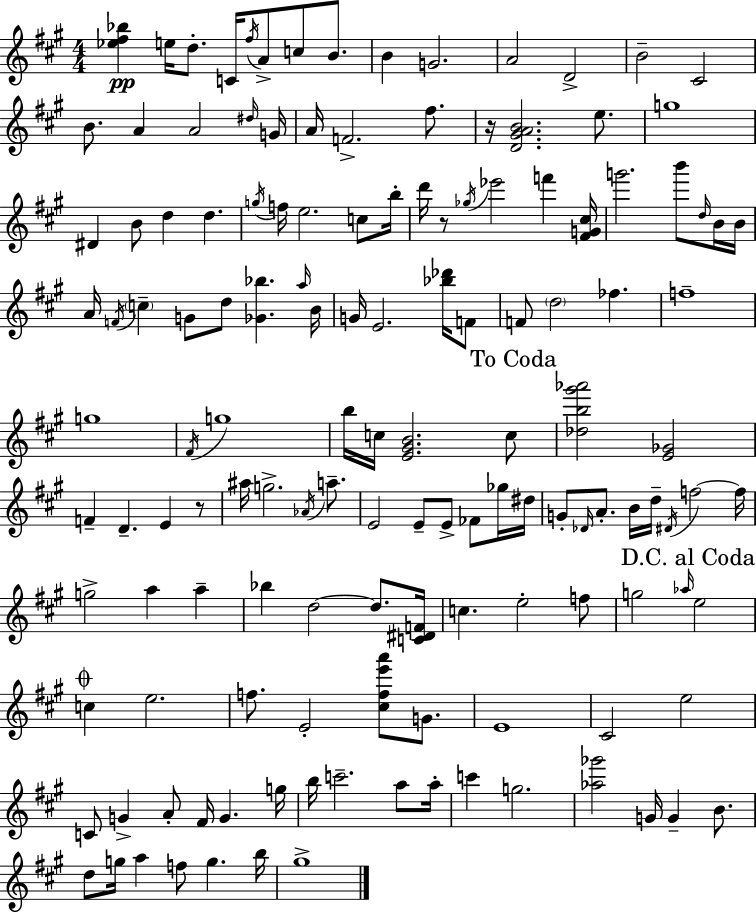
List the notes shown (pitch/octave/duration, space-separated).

[Eb5,F#5,Bb5]/q E5/s D5/e. C4/s {F#5/s} A4/e C5/e B4/e. B4/q G4/h. A4/h D4/h B4/h C#4/h B4/e. A4/q A4/h {D#5/s} G4/s A4/s F4/h. F#5/e. R/s [D4,G#4,A4,B4]/h. E5/e. G5/w D#4/q B4/e D5/q D5/q. {G5/s} F5/s E5/h. C5/e B5/s D6/s R/e {Gb5/s} Eb6/h F6/q [F#4,G4,C#5]/s G6/h. B6/e {D5/s} B4/s B4/s A4/s {F4/s} C5/q G4/e D5/e [Gb4,Bb5]/q. {A5/s} B4/s G4/s E4/h. [Bb5,Db6]/s F4/e F4/e D5/h Fb5/q. F5/w G5/w {F#4/s} G5/w B5/s C5/s [E4,G#4,B4]/h. C5/e [Db5,B5,G#6,Ab6]/h [E4,Gb4]/h F4/q D4/q. E4/q R/e A#5/s G5/h. {Ab4/s} A5/e. E4/h E4/e E4/e Fb4/e Gb5/s D#5/s G4/e {Db4/s} A4/e. B4/s D5/s {D#4/s} F5/h F5/s G5/h A5/q A5/q Bb5/q D5/h D5/e. [C4,D#4,F4]/s C5/q. E5/h F5/e G5/h {Ab5/s} E5/h C5/q E5/h. F5/e. E4/h [C#5,F5,E6,A6]/e G4/e. E4/w C#4/h E5/h C4/e G4/q A4/e F#4/s G4/q. G5/s B5/s C6/h. A5/e A5/s C6/q G5/h. [Ab5,Gb6]/h G4/s G4/q B4/e. D5/e G5/s A5/q F5/e G5/q. B5/s G#5/w